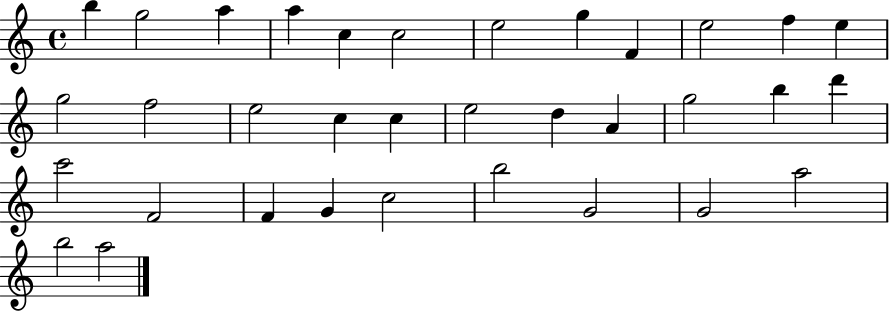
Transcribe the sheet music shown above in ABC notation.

X:1
T:
M:C
L:1/8
K:C
b2 g4 a2 | a2 c2 c4 | e4 g2 F2 | e4 f2 e2 |
g4 f4 | e4 c2 c2 | e4 d2 A2 | g4 b2 d'2 |
c'4 F4 | F2 G2 c4 | b4 G4 | G4 a4 |
b4 a4 |]